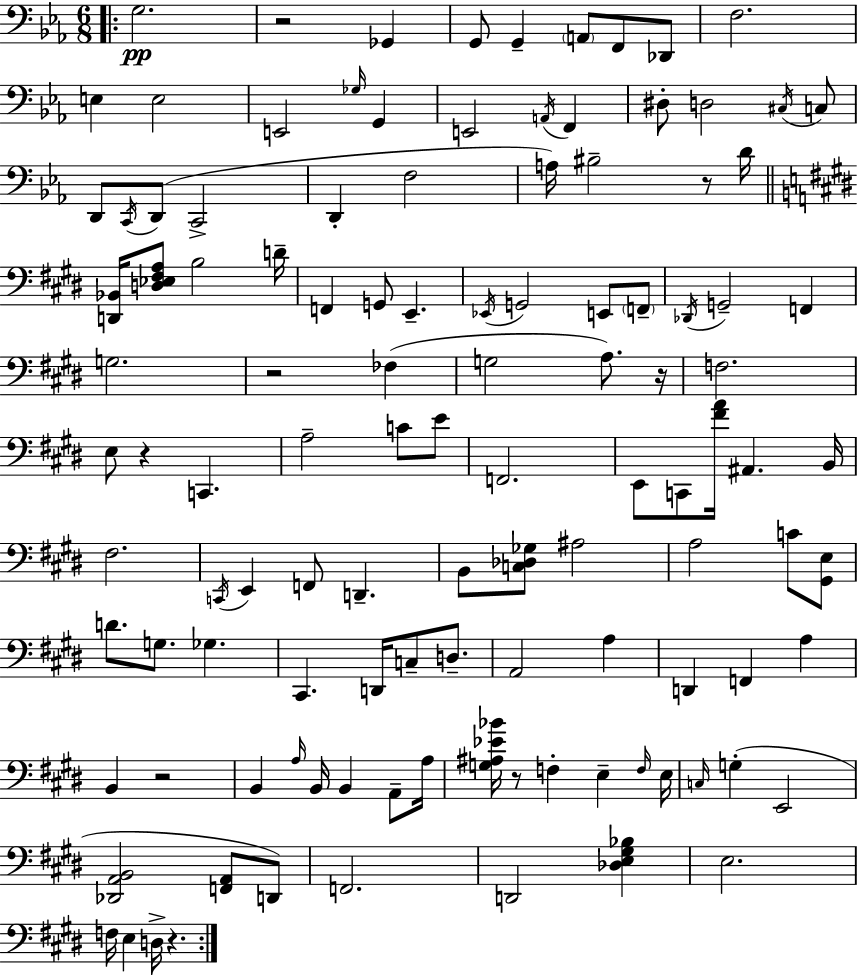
G3/h. R/h Gb2/q G2/e G2/q A2/e F2/e Db2/e F3/h. E3/q E3/h E2/h {Gb3/s} G2/q E2/h {A2/s} F2/q D#3/e D3/h {C#3/s} C3/e D2/e {C2/s} D2/e C2/h D2/q F3/h A3/s B#3/h R/e D4/s [D2,Bb2]/s [D3,Eb3,F#3,A3]/e B3/h D4/s F2/q G2/e E2/q. {Eb2/s} G2/h E2/e F2/e {Db2/s} G2/h F2/q G3/h. R/h Fb3/q G3/h A3/e. R/s F3/h. E3/e R/q C2/q. A3/h C4/e E4/e F2/h. E2/e C2/e [F#4,A4]/s A#2/q. B2/s F#3/h. {C2/s} E2/q F2/e D2/q. B2/e [C3,Db3,Gb3]/e A#3/h A3/h C4/e [G#2,E3]/e D4/e. G3/e. Gb3/q. C#2/q. D2/s C3/e D3/e. A2/h A3/q D2/q F2/q A3/q B2/q R/h B2/q {A3/s} B2/s B2/q A2/e A3/s [G3,A#3,Eb4,Bb4]/s R/e F3/q E3/q {F3/s} E3/s {C3/s} G3/q E2/h [Db2,A2,B2]/h [F2,A2]/e D2/e F2/h. D2/h [Db3,E3,G#3,Bb3]/q E3/h. F3/s E3/q D3/s R/q.